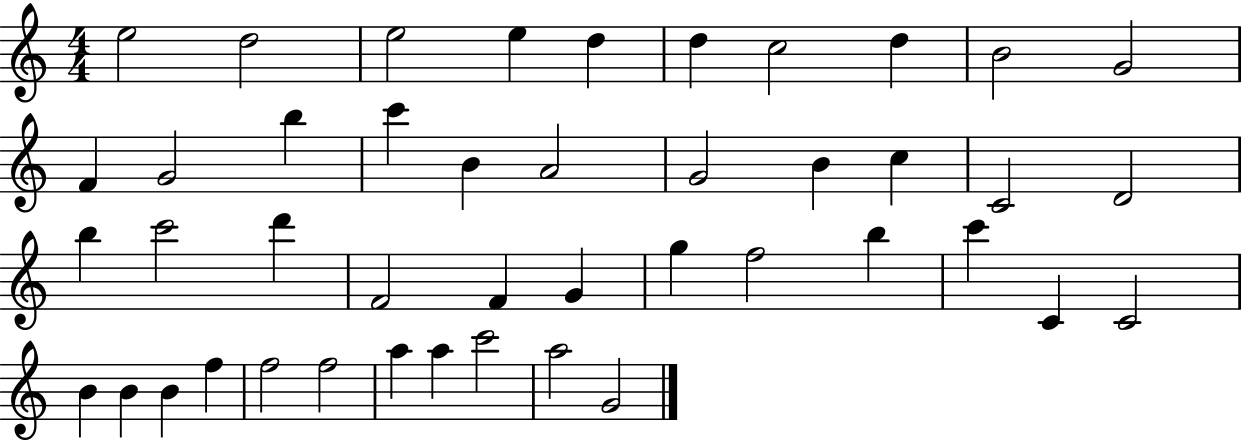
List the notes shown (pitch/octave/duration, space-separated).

E5/h D5/h E5/h E5/q D5/q D5/q C5/h D5/q B4/h G4/h F4/q G4/h B5/q C6/q B4/q A4/h G4/h B4/q C5/q C4/h D4/h B5/q C6/h D6/q F4/h F4/q G4/q G5/q F5/h B5/q C6/q C4/q C4/h B4/q B4/q B4/q F5/q F5/h F5/h A5/q A5/q C6/h A5/h G4/h